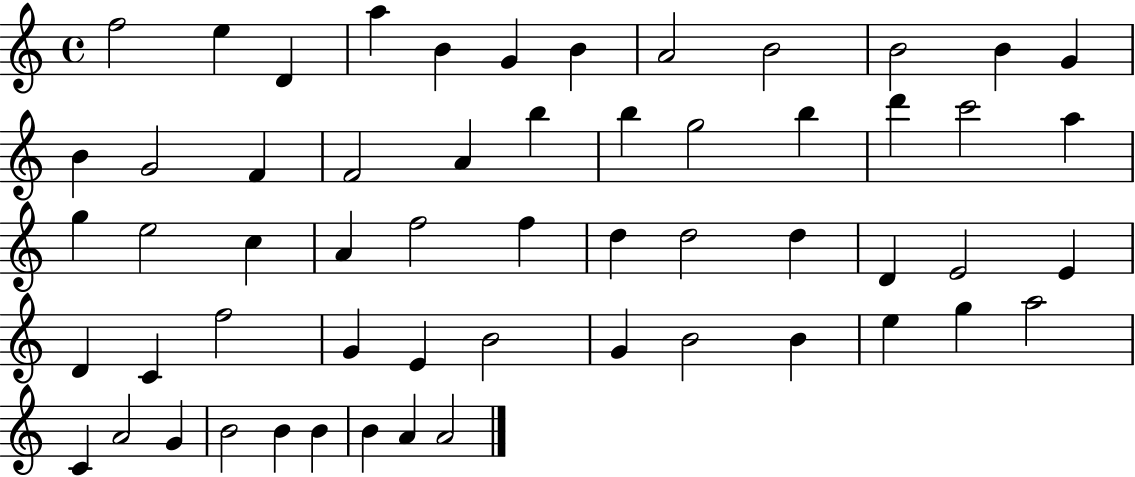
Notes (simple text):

F5/h E5/q D4/q A5/q B4/q G4/q B4/q A4/h B4/h B4/h B4/q G4/q B4/q G4/h F4/q F4/h A4/q B5/q B5/q G5/h B5/q D6/q C6/h A5/q G5/q E5/h C5/q A4/q F5/h F5/q D5/q D5/h D5/q D4/q E4/h E4/q D4/q C4/q F5/h G4/q E4/q B4/h G4/q B4/h B4/q E5/q G5/q A5/h C4/q A4/h G4/q B4/h B4/q B4/q B4/q A4/q A4/h